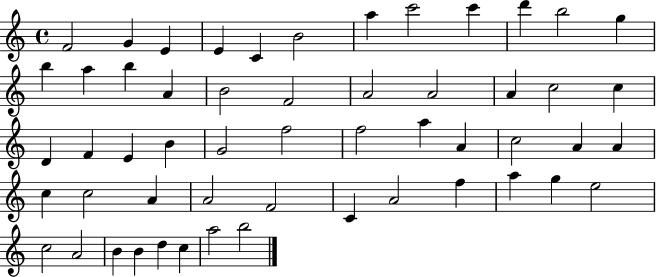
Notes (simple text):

F4/h G4/q E4/q E4/q C4/q B4/h A5/q C6/h C6/q D6/q B5/h G5/q B5/q A5/q B5/q A4/q B4/h F4/h A4/h A4/h A4/q C5/h C5/q D4/q F4/q E4/q B4/q G4/h F5/h F5/h A5/q A4/q C5/h A4/q A4/q C5/q C5/h A4/q A4/h F4/h C4/q A4/h F5/q A5/q G5/q E5/h C5/h A4/h B4/q B4/q D5/q C5/q A5/h B5/h